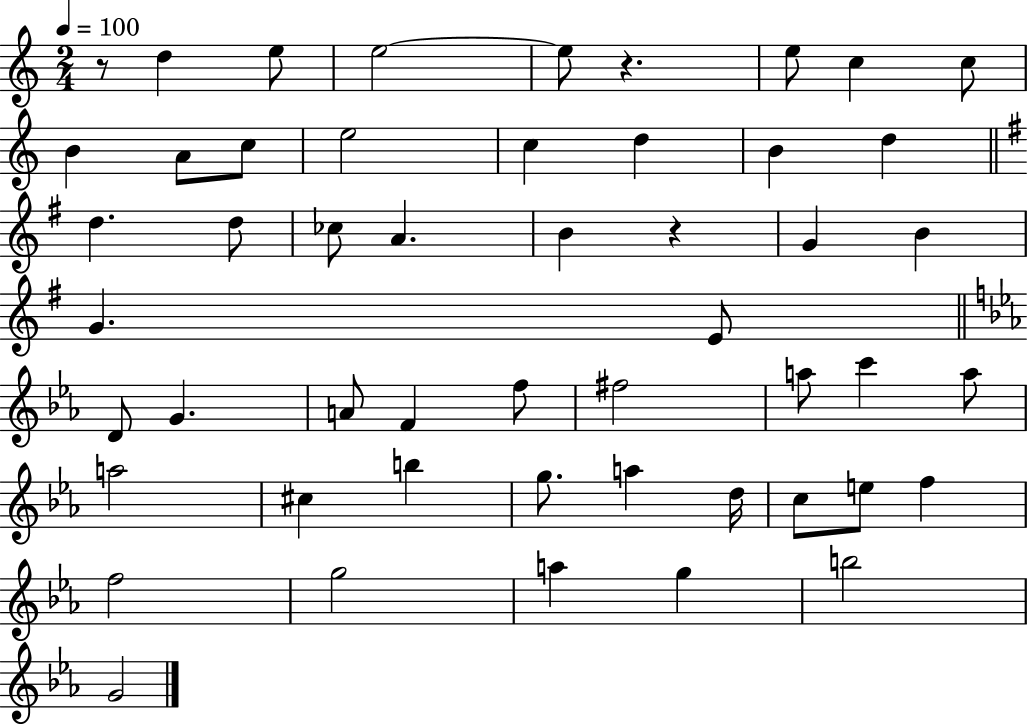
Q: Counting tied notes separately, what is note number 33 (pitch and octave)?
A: A5